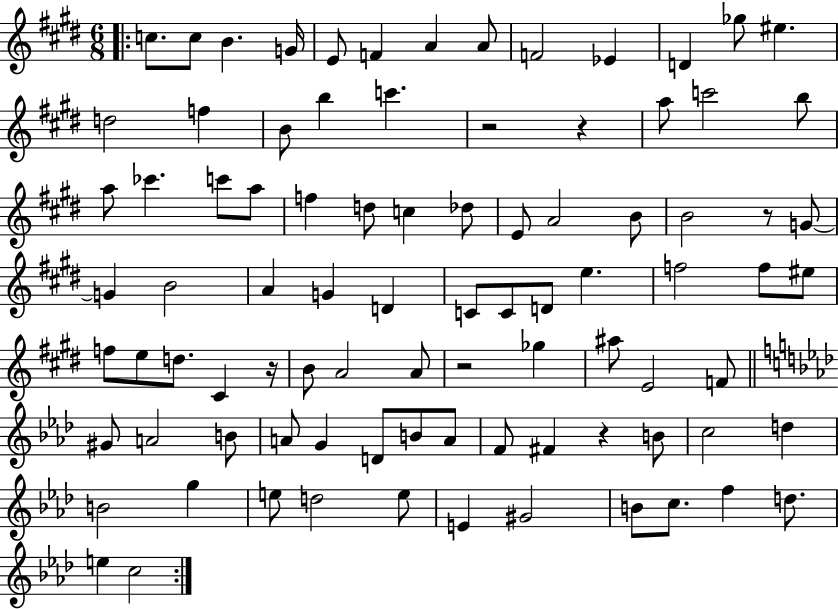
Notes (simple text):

C5/e. C5/e B4/q. G4/s E4/e F4/q A4/q A4/e F4/h Eb4/q D4/q Gb5/e E#5/q. D5/h F5/q B4/e B5/q C6/q. R/h R/q A5/e C6/h B5/e A5/e Cb6/q. C6/e A5/e F5/q D5/e C5/q Db5/e E4/e A4/h B4/e B4/h R/e G4/e G4/q B4/h A4/q G4/q D4/q C4/e C4/e D4/e E5/q. F5/h F5/e E#5/e F5/e E5/e D5/e. C#4/q R/s B4/e A4/h A4/e R/h Gb5/q A#5/e E4/h F4/e G#4/e A4/h B4/e A4/e G4/q D4/e B4/e A4/e F4/e F#4/q R/q B4/e C5/h D5/q B4/h G5/q E5/e D5/h E5/e E4/q G#4/h B4/e C5/e. F5/q D5/e. E5/q C5/h